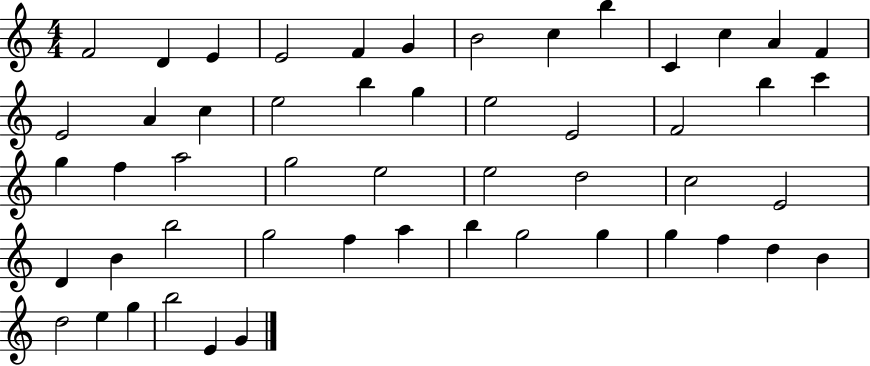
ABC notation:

X:1
T:
M:4/4
L:1/8
K:C
F4 D2 E2 | E4 F2 G2 | B4 c2 b2 | C2 c2 A2 F2 |
E4 A2 c2 | e4 b2 g2 | e4 E4 | F4 b2 c'2 |
g2 f2 a4 | g4 e4 | e4 d4 | c4 E4 |
D2 B2 b4 | g4 f2 a2 | b2 g4 g2 | g2 f2 d2 B2 |
d4 e2 g2 | b4 E2 G2 |]